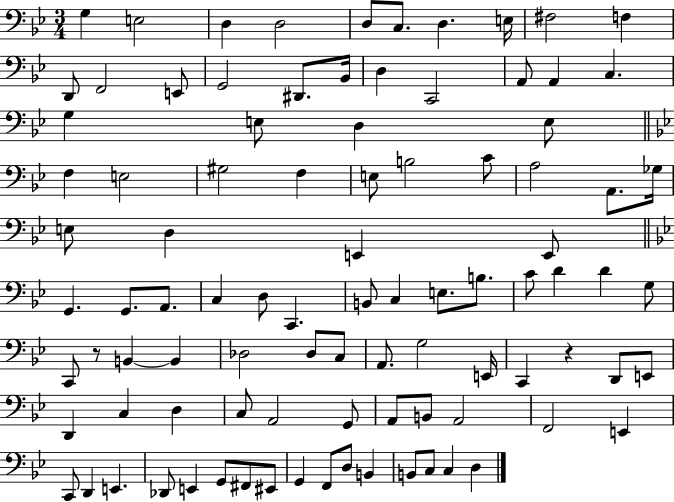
{
  \clef bass
  \numericTimeSignature
  \time 3/4
  \key bes \major
  g4 e2 | d4 d2 | d8 c8. d4. e16 | fis2 f4 | \break d,8 f,2 e,8 | g,2 dis,8. bes,16 | d4 c,2 | a,8 a,4 c4. | \break g4 e8 d4 e8 | \bar "||" \break \key bes \major f4 e2 | gis2 f4 | e8 b2 c'8 | a2 a,8. ges16 | \break e8 d4 e,4 e,8 | \bar "||" \break \key g \minor g,4. g,8. a,8. | c4 d8 c,4. | b,8 c4 e8. b8. | c'8 d'4 d'4 g8 | \break c,8 r8 b,4~ b,4 | des2 des8 c8 | a,8. g2 e,16 | c,4 r4 d,8 e,8 | \break d,4 c4 d4 | c8 a,2 g,8 | a,8 b,8 a,2 | f,2 e,4 | \break c,8 d,4 e,4. | des,8 e,4 g,8 fis,8 eis,8 | g,4 f,8 d8 b,4 | b,8 c8 c4 d4 | \break \bar "|."
}